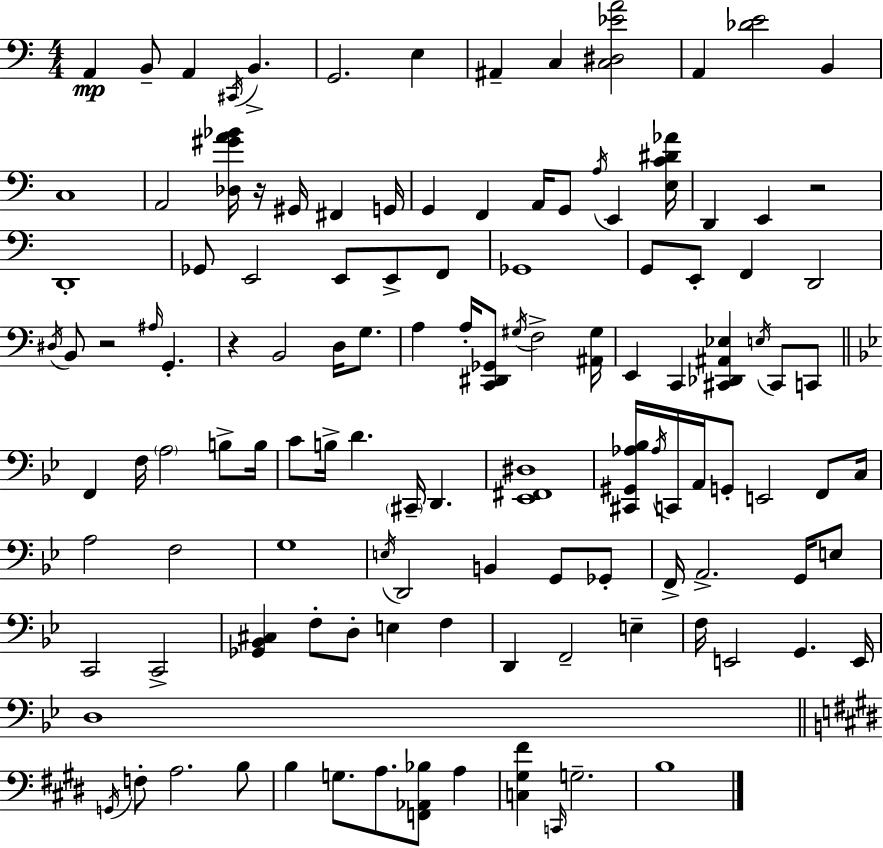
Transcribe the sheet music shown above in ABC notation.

X:1
T:
M:4/4
L:1/8
K:C clef=bass
!mp!A,,2 !tenuto!B,, A,,2 {/^C,,/2} !accent!B,,3 | G,,6 E,2 | !tenuto!^A,,2 C,2 [C,^D,_E=A]4 | A,,2 [_DE]4 B,,2 |
C,8 | A,,4 [_D,^GA_B]/2 z/2 ^G,,/2 ^F,,2 =G,,/2 | G,,2 F,,2 A,,/2 G,, {/A,/2} E,,2 [E,C^D_A]/2 | D,,2 E,,2 z4 |
.D,,8 | _G,, E,,4 E,, !accent!E,, F,, | _G,,8 | G,, .E,, F,,2 D,,4 |
{/^D,/2} B,, z4 {^A,/2} .G,,3 | z2 B,,4 D,/2 G,3/2 | A,2 .A,/2 [C,,^D,,_G,,] {/^G,/2} !accent!F,4 [^A,,^G,]/2 | E,,2 C,,2 [^C,,_D,,^A,,_E,]2 {/=E,/2} ^C,, =C,, ||
K:Bb clef=bass
F,,2 F,/2 A,4 !accent!=B, =B,/2 | C !accent!=B,/2 D3 !tenuto!^C,,/2 D,,3 | [E,,^F,,^D,]8 | [^C,,^G,,_A,B,]/2 {/_A,/2} =C,,/2 =A,,/2 .=G,, =E,,4 F,, =C,/2 |
A,4 F,4 | G,8 | {/=E,/2} D,,4 =B,,2 G,, ._G,, | !accent!F,,/2 !accent!A,,6 G,,/2 =E, |
C,,4 !accent!C,,4 | [_G,,B,,^C,]2 .F, .D, =E,2 F,2 | D,,2 !tenuto!F,,4 !tenuto!=E,2 | F,/2 =E,,4 G,,3 =E,,/2 |
D,8 ||
K:E clef=bass
{/=G,,/2} .=F, A,6 B, | B,2 =G,3/2 A,3/2 [=F,,_A,,_B,] =A,2 | [=C,G,F]2 {=C,,/2} !tenuto!=G,6 | B,8 |]